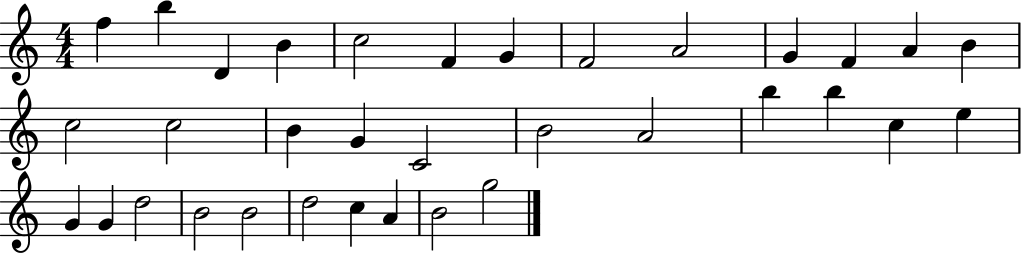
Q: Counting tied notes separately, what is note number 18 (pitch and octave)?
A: C4